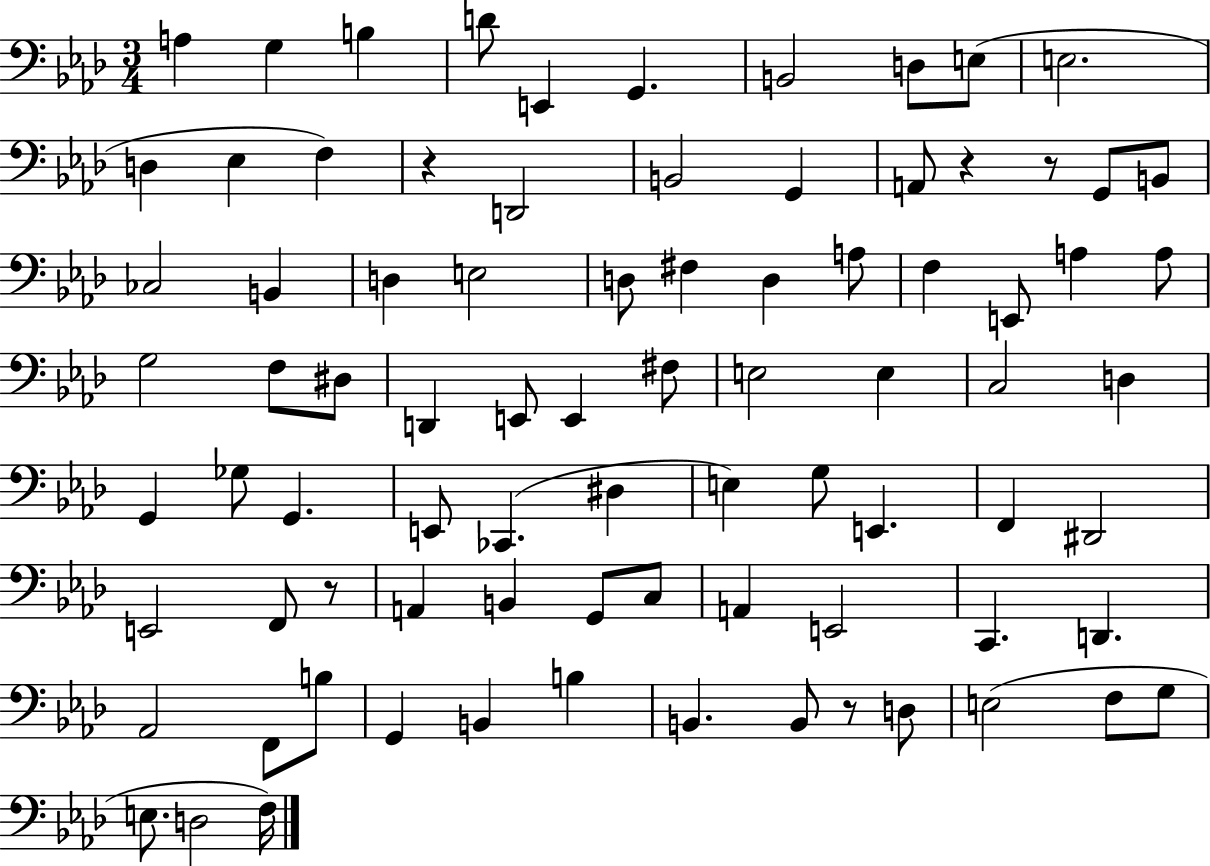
A3/q G3/q B3/q D4/e E2/q G2/q. B2/h D3/e E3/e E3/h. D3/q Eb3/q F3/q R/q D2/h B2/h G2/q A2/e R/q R/e G2/e B2/e Cb3/h B2/q D3/q E3/h D3/e F#3/q D3/q A3/e F3/q E2/e A3/q A3/e G3/h F3/e D#3/e D2/q E2/e E2/q F#3/e E3/h E3/q C3/h D3/q G2/q Gb3/e G2/q. E2/e Cb2/q. D#3/q E3/q G3/e E2/q. F2/q D#2/h E2/h F2/e R/e A2/q B2/q G2/e C3/e A2/q E2/h C2/q. D2/q. Ab2/h F2/e B3/e G2/q B2/q B3/q B2/q. B2/e R/e D3/e E3/h F3/e G3/e E3/e. D3/h F3/s